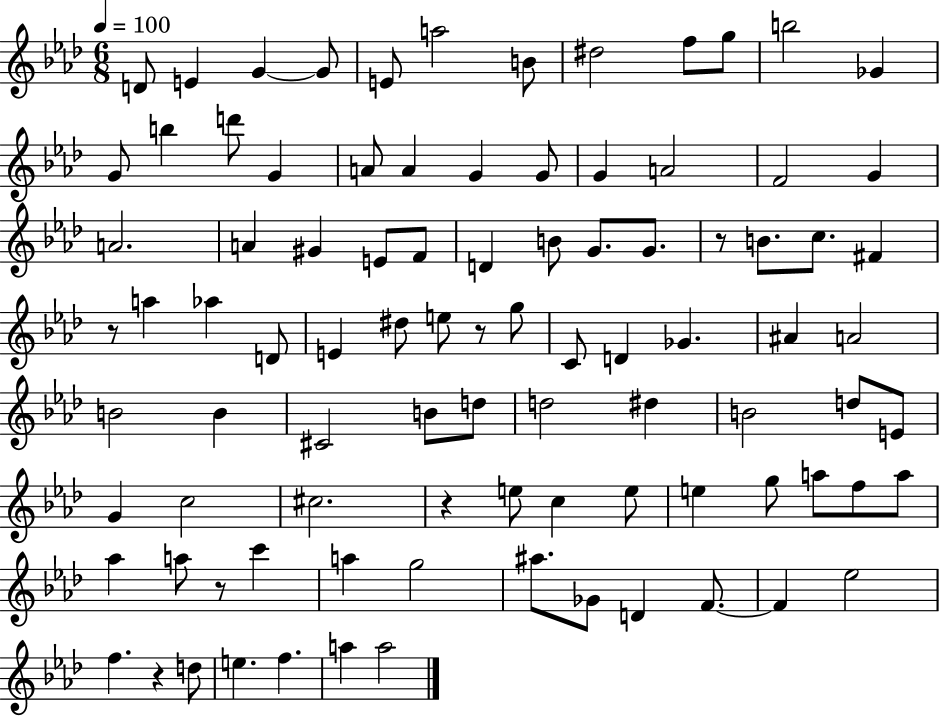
X:1
T:
M:6/8
L:1/8
Q:1/4=100
K:Ab
=D =E2 G2- G | =E =a4 =B | ^d4 f g | =b4 _G2 |
G =b2 =d' G2 | =A =A2 G2 G | G2 =A4 | F4 G2 |
=A6 | =A2 ^G2 =E F | =D2 =B G3/2 G3/2 | z =B3/2 c3/2 ^F2 |
z =a2 _a2 =D | =E2 ^d =e z g | C =D2 _G3 | ^A2 =A4 |
=B4 =B2 | ^C4 =B =d | =d4 ^d2 | =B4 =d =E |
G2 c4 | ^c6 | z2 =e c2 =e | =e2 g =a f =a |
a2 =a z c'2 | =a2 g4 | ^a3/2 _G =D2 F3/2- | F2 e4 |
f3 z2 =d | =e3 f3 | =a2 =a4 |]